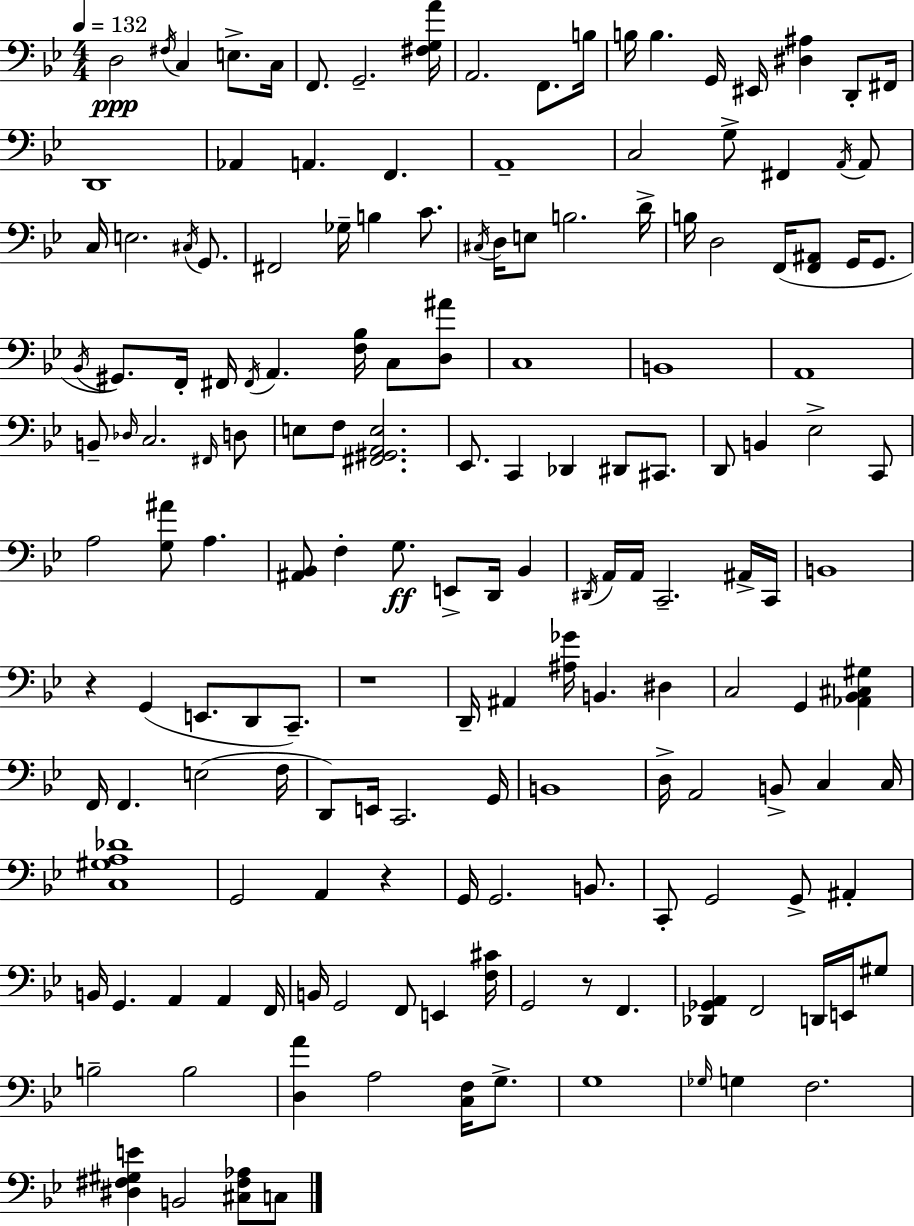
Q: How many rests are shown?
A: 4